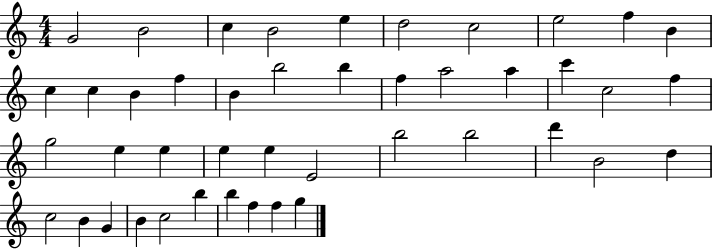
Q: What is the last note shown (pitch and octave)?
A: G5